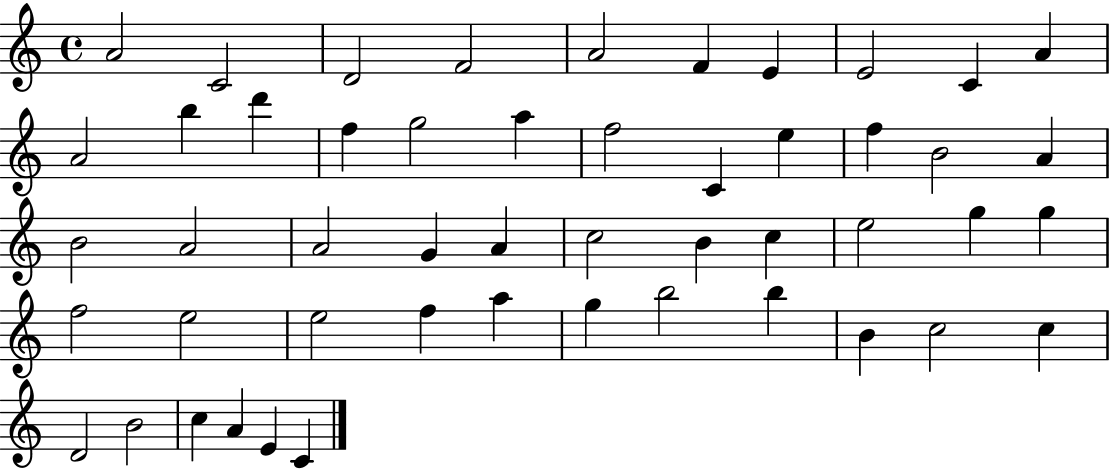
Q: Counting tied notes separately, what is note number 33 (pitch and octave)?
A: G5